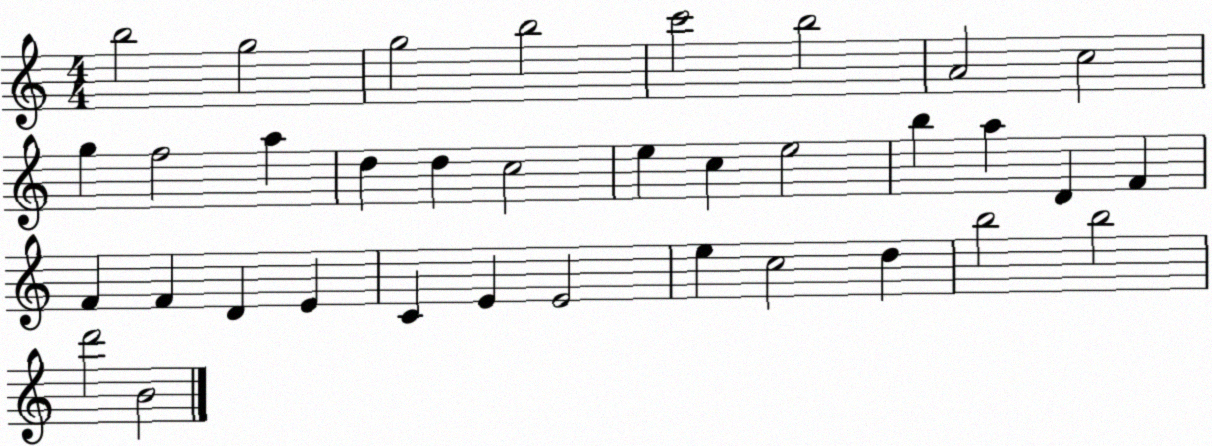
X:1
T:
M:4/4
L:1/8
K:C
b4 g4 | g4 b4 | c'4 b4 | A4 c4 |
g2 f4 a2 | d2 d2 c4 | e2 c2 e4 | b2 a2 D2 F2 |
F2 F2 D2 E2 | C2 E2 E4 | e2 c4 d2 | b4 b4 |
d'4 B4 |]